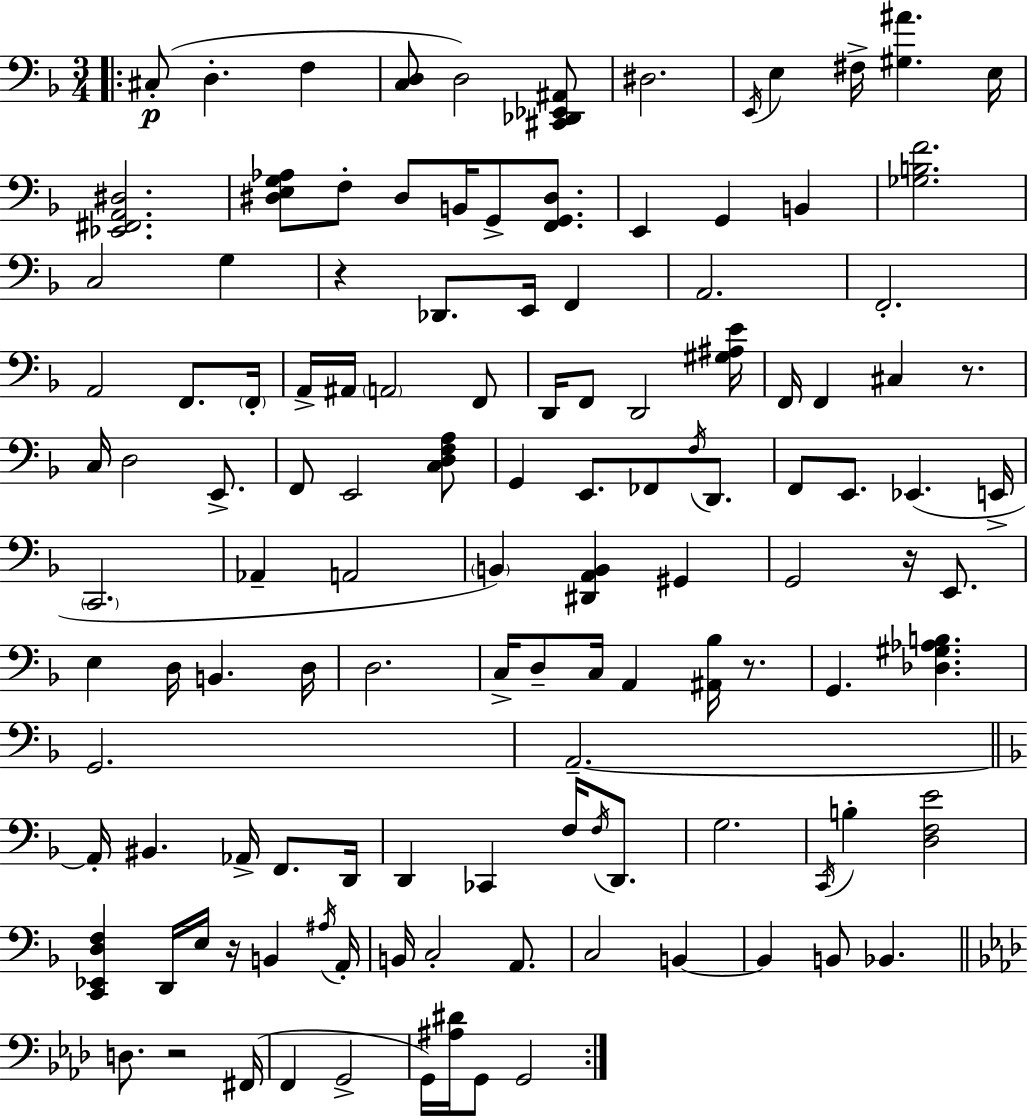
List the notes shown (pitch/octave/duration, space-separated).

C#3/e D3/q. F3/q [C3,D3]/e D3/h [C#2,Db2,Eb2,A#2]/e D#3/h. {E2/s} E3/q F#3/s [G#3,A#4]/q. E3/s [Eb2,F#2,A2,D#3]/h. [D#3,E3,G3,Ab3]/e F3/e D#3/e B2/s G2/e [F2,G2,D#3]/e. E2/q G2/q B2/q [Gb3,B3,F4]/h. C3/h G3/q R/q Db2/e. E2/s F2/q A2/h. F2/h. A2/h F2/e. F2/s A2/s A#2/s A2/h F2/e D2/s F2/e D2/h [G#3,A#3,E4]/s F2/s F2/q C#3/q R/e. C3/s D3/h E2/e. F2/e E2/h [C3,D3,F3,A3]/e G2/q E2/e. Fb2/e {F3/s} D2/e. F2/e E2/e. Eb2/q. E2/s C2/h. Ab2/q A2/h B2/q [D#2,A2,B2]/q G#2/q G2/h R/s E2/e. E3/q D3/s B2/q. D3/s D3/h. C3/s D3/e C3/s A2/q [A#2,Bb3]/s R/e. G2/q. [Db3,G#3,Ab3,B3]/q. G2/h. A2/h. A2/s B#2/q. Ab2/s F2/e. D2/s D2/q Cb2/q F3/s {F3/s} D2/e. G3/h. {C2/s} B3/q [D3,F3,E4]/h [C2,Eb2,D3,F3]/q D2/s E3/s R/s B2/q {A#3/s} A2/s B2/s C3/h A2/e. C3/h B2/q B2/q B2/e Bb2/q. D3/e. R/h F#2/s F2/q G2/h G2/s [A#3,D#4]/s G2/e G2/h